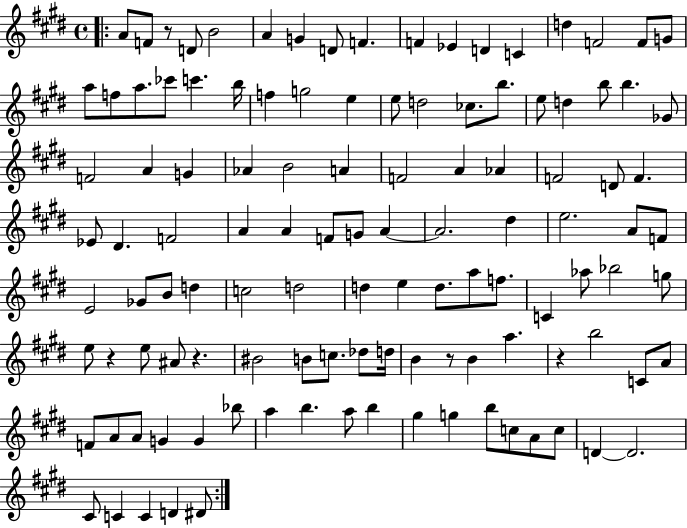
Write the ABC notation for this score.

X:1
T:
M:C
L:1/8
K:E
|: A =F z =D B4 | A2 =G2 =D =F3 | =F2 _E2 =D2 =C2 | =d2 =F4 =F =G |
a =f a3/2 _c' =c'3 b/2 | =f2 =g4 e2 | e =d4 _c3/2 b3/2 | e =d2 b b3 _G |
=F4 A2 =G2 | _A2 B4 =A2 | =F4 A2 _A2 | =F4 =D =F3 |
_E D3 =F4 | A2 A2 =F =G A2- | A6 d2 | e6 A =F |
E4 _G B =d2 | =c4 =d4 | =d2 e2 =d3/2 a =f3/2 | =C2 _a _b4 =g |
e z2 e ^A z3 | ^B4 =B =c3/2 _d =d/2 | B2 z B2 a3 | z2 b4 =C A |
=F A A =G2 =G2 _b | a2 b3 a b2 | g2 =g2 b =c A =c | =D2- =D6 |
C =C2 =C2 =D2 ^D :|